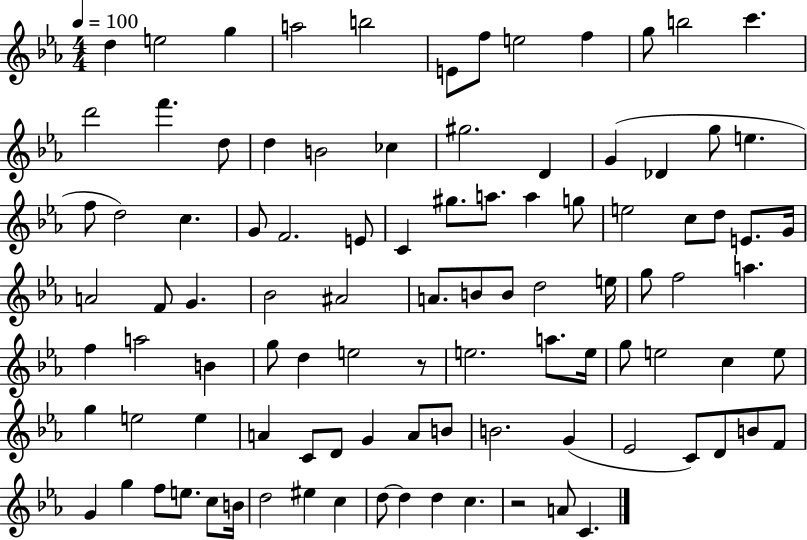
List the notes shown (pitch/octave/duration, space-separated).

D5/q E5/h G5/q A5/h B5/h E4/e F5/e E5/h F5/q G5/e B5/h C6/q. D6/h F6/q. D5/e D5/q B4/h Cb5/q G#5/h. D4/q G4/q Db4/q G5/e E5/q. F5/e D5/h C5/q. G4/e F4/h. E4/e C4/q G#5/e. A5/e. A5/q G5/e E5/h C5/e D5/e E4/e. G4/s A4/h F4/e G4/q. Bb4/h A#4/h A4/e. B4/e B4/e D5/h E5/s G5/e F5/h A5/q. F5/q A5/h B4/q G5/e D5/q E5/h R/e E5/h. A5/e. E5/s G5/e E5/h C5/q E5/e G5/q E5/h E5/q A4/q C4/e D4/e G4/q A4/e B4/e B4/h. G4/q Eb4/h C4/e D4/e B4/e F4/e G4/q G5/q F5/e E5/e. C5/e B4/s D5/h E#5/q C5/q D5/e D5/q D5/q C5/q. R/h A4/e C4/q.